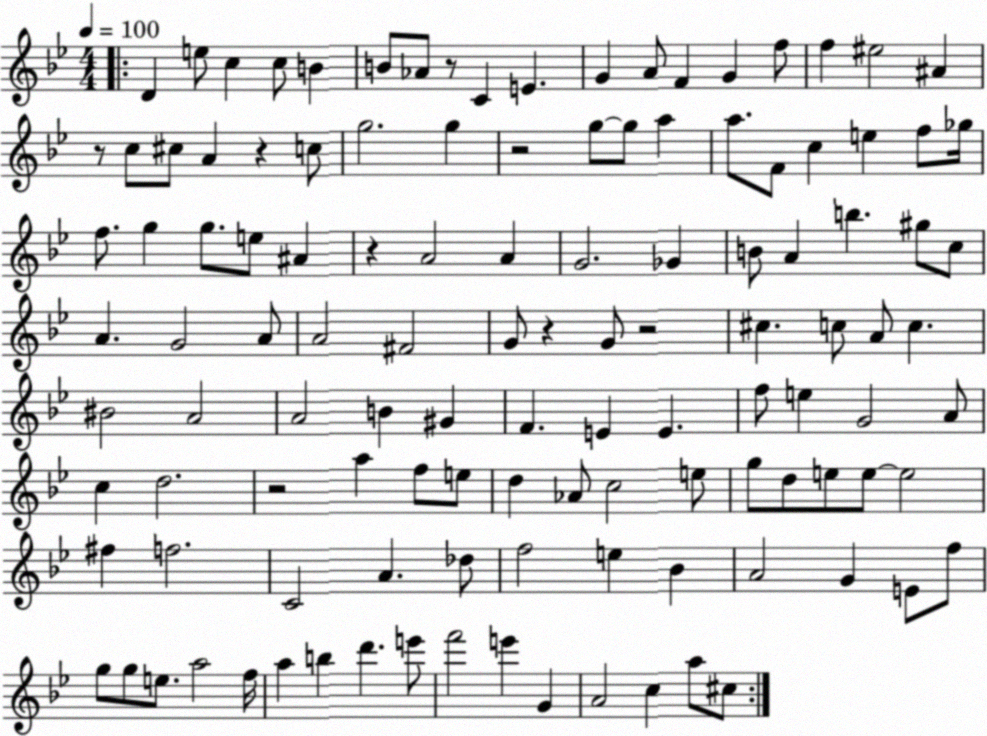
X:1
T:
M:4/4
L:1/8
Q:1/4=100
K:Bb
|: D2 =e c2 c =B2 | =B _A z C2 =E3 | G2 A F2 G2 f | f2 ^e4 ^A2 |
z c ^c A2 z2 =c | g6 g2 | z4 g- g a2 | a3/2 F c2 =e2 f _g/2 |
f3/2 g2 g3/2 =e ^A2 | z2 A4 A2 | G6 _G2 | =B A2 =b3 ^g c |
A3 G4 A | A4 ^F4 | G z2 G z4 | ^c3 =c A =c3 |
^B4 A4 | A4 =B2 ^G2 | F3 =E2 =E3 | f =e2 G4 A |
c2 d6 | z4 a2 f =e | d2 _A c4 =e | g d =e =e- =e4 |
^f2 =f6 | C4 A3 _d | f4 =e2 B2 | A4 G2 =E f |
g g =e3/2 a4 f/2 | a2 =b2 d'3 =e' | f'4 =e'2 G2 | A4 c2 a ^c :|